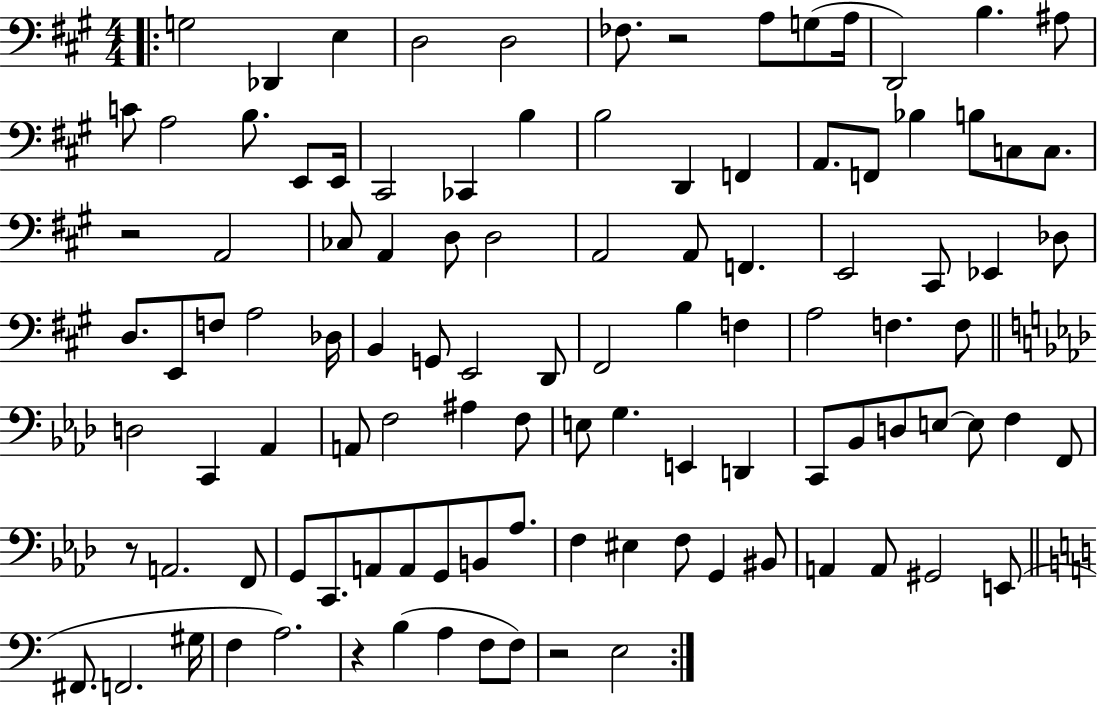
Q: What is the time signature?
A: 4/4